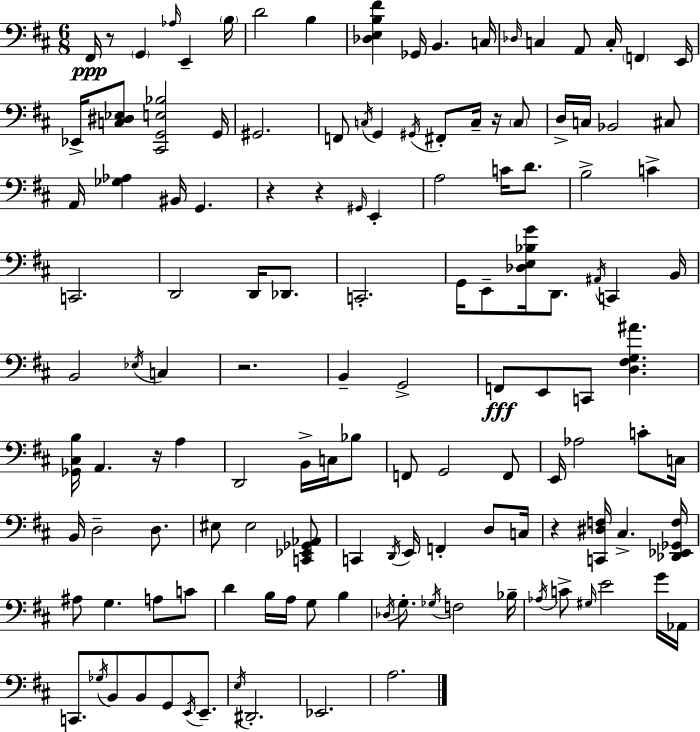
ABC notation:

X:1
T:
M:6/8
L:1/8
K:D clef=bass
!ppp!F,,/2 z G,,2 {_A,/2} !tenuto!E,,2 B,/2 | D4 B,2 | [_D,E,B,F]2 _G,,/2 B,,3 =C,/2 | {_D,/2} =C,2 A,, .=C,/2 =F,,2 E,,/2 |
!accent!_E,,/2 [=C,^D,_E,] [^C,,G,,=E,_B,]4 G,,/2 | ^G,,6 | =F,, {/=C,/2} G,,2 {/^G,,/2} .^F,, !tenuto!=C,/2 z/2 =C, | !accent!D,/2 =C,/2 _B,,4 ^C, |
A,,/2 [_G,_A,]2 ^B,,/2 =G,,3 | z2 z2 {^G,,/2} .E,,2 | A,4 =C/2 D3/2 | !accent!B,4 !accent!=C2 |
=C,,6 | D,,4 D,,/2 _D,,3/2 | .=C,,6 | G,,/2 !tenuto!E,, [_D,E,_B,G]/2 =D,,3/2 {/^A,,/2} =C,,2 =B,,/2 |
B,,4 {/_E,/2} =C,2 | z6 | !tenuto!B,,2 !accent!G,,4 | !fff!=F,, E,, =C,, [D,^F,G,^A]3 |
[_G,,C,B,]/2 A,,3 z/2 A,2 | D,,4 !accent!B,,/2 =C,/2 _B, | =F,, G,,4 =F,, | E,,/2 _A,4 .=C =C,/2 |
B,,/2 !tenuto!D,4 D,3/2 | ^E, ^E,4 [=C,,_E,,_G,,_A,,] | =C,,2 {/D,,/2} E,,/2 .=F,,2 D, =C,/2 | z2 [=C,,^D,=F,]/2 !accent!^C,3 [_D,,_E,,_G,,=F,]/2 |
^A, G,3 =A, =C | D2 B,/2 A,/2 G, B,2 | {/_D,/2} .G,3/2 {/_G,/2} =F,4 !tenuto!_B,/2 | {/_A,/2} !accent!=C {^G,/2} E4 =G/2 _A,,/2 |
=C,,3/2 {/_G,/2} B,, B,, =G,, {/E,,/2} !tenuto!E,,3/2 | {/E,/2} .^D,,6 | _E,,6 | A,6 |]